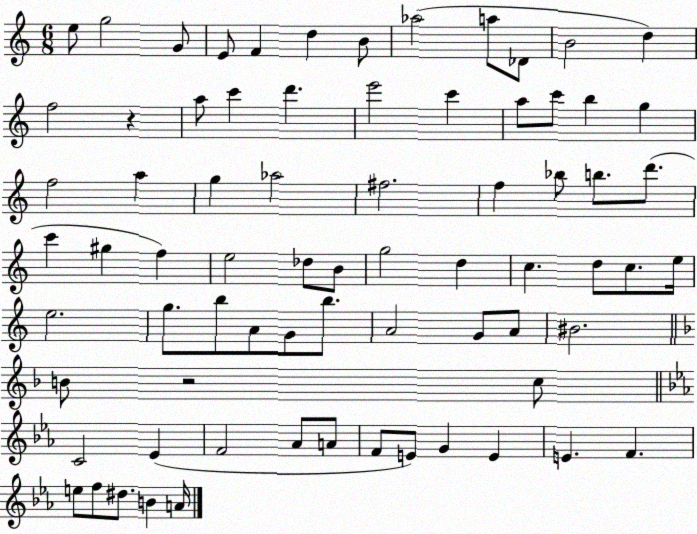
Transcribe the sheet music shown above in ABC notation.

X:1
T:
M:6/8
L:1/8
K:C
e g4 G | E F2 d2 B | (_a4 =a _D | B4 d2) |
f4 z2 | a c'2 d'3 | e'4 c'2 | a c' b2 g2 |
f4 a2 | g2 _a4 | ^f6 | f2 _b =b3/2 (d'3/2 |
c'2 ^g2 f2) | e4 _d B | g4 d2 | c3 d c3/2 e/2 |
e6 | g3/2 b A G b3/2 | A4 G A | ^B6 ||
K:Dm
=B z4 c ||
K:Eb
C4 (E2 | F4 A =A | F =E) G2 =E2 | =E3 F3 |
=e f ^d3/2 =B2 =A/2 |]